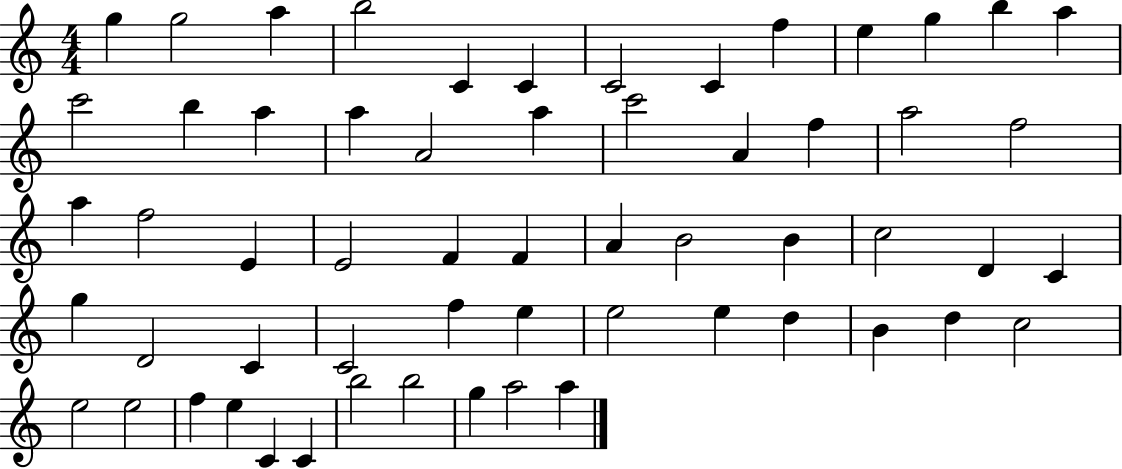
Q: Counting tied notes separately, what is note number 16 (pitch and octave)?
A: A5